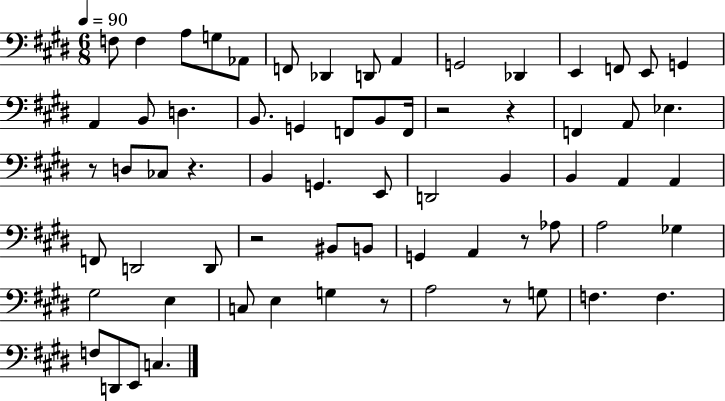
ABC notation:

X:1
T:
M:6/8
L:1/8
Q:1/4=90
K:E clef=bass
=F, =F,2 A, =G, _A,, | =F,, _D,,2 =D,, A,,2 | =G,,4 _D,,2 | E,,2 =F,, E,, =G,,2 |
A,,2 B,, =D,3 | B,,3/2 =G,,2 =F,, B,, =F,,/2 | z4 z2 | =F,,2 A,, _E,3 |
z =D, _C, z3 | B,,2 =G,,3 E,, | =D,,4 B,,2 | B,,2 A,,2 A,,2 |
=F,, =D,,4 =D,, | z4 ^B,, =B,, | =G,,2 A,,2 z _A, | A,4 _G,2 |
G,4 E,2 | =C, E,2 =G,2 z | A,4 z =G, | =F,3 =F,3 |
=F, =D,, E,, =C,3 |]